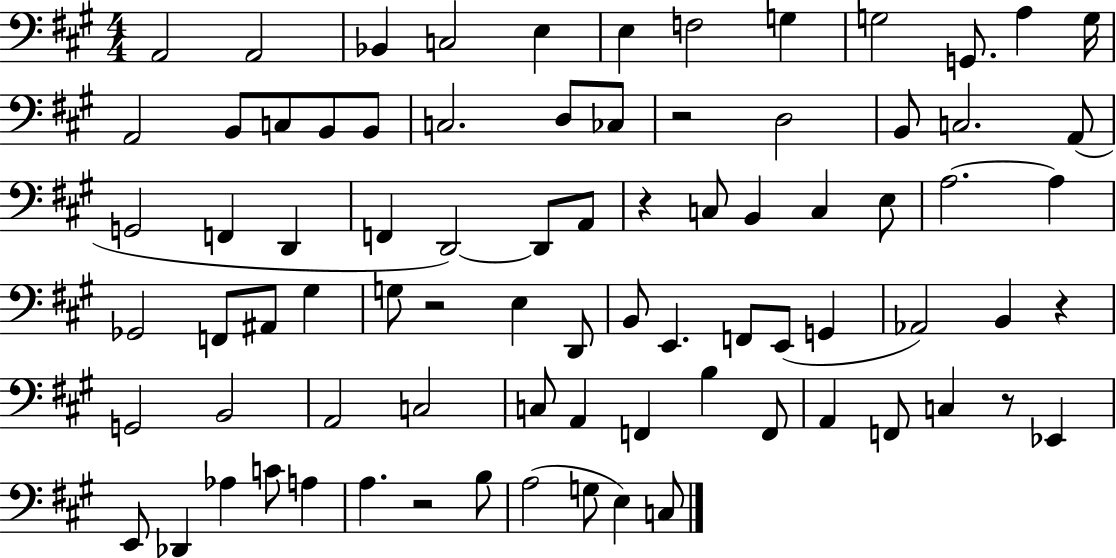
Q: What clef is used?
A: bass